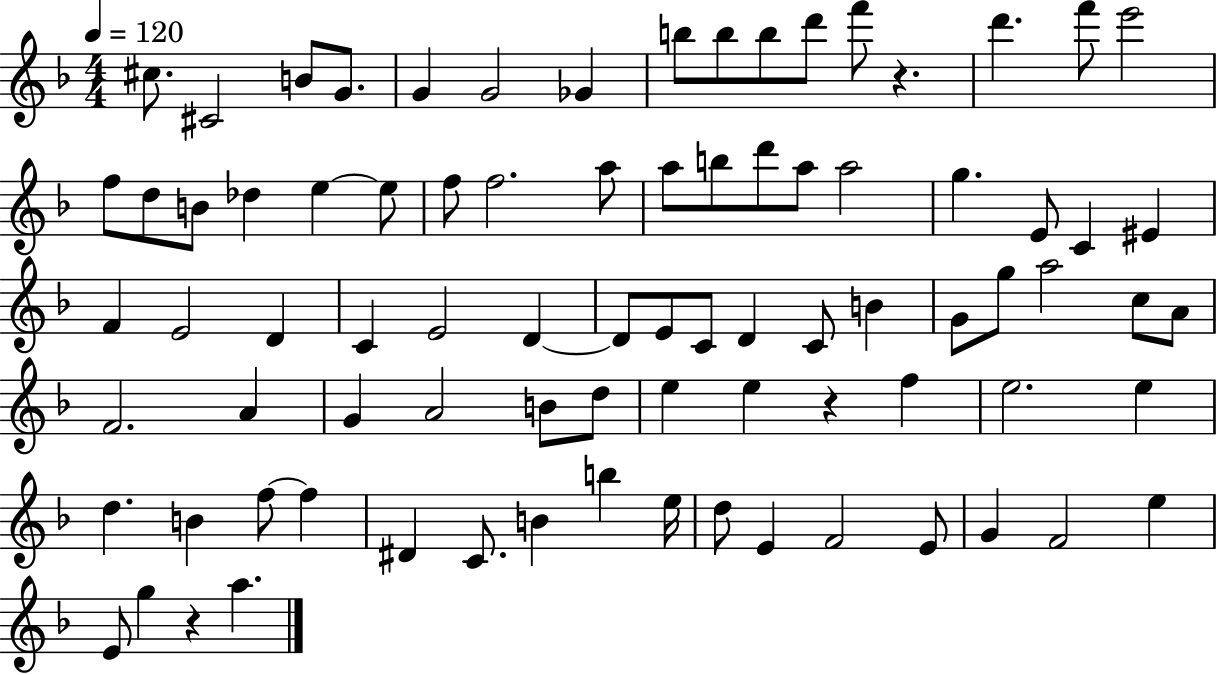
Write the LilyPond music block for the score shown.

{
  \clef treble
  \numericTimeSignature
  \time 4/4
  \key f \major
  \tempo 4 = 120
  cis''8. cis'2 b'8 g'8. | g'4 g'2 ges'4 | b''8 b''8 b''8 d'''8 f'''8 r4. | d'''4. f'''8 e'''2 | \break f''8 d''8 b'8 des''4 e''4~ e''8 | f''8 f''2. a''8 | a''8 b''8 d'''8 a''8 a''2 | g''4. e'8 c'4 eis'4 | \break f'4 e'2 d'4 | c'4 e'2 d'4~ | d'8 e'8 c'8 d'4 c'8 b'4 | g'8 g''8 a''2 c''8 a'8 | \break f'2. a'4 | g'4 a'2 b'8 d''8 | e''4 e''4 r4 f''4 | e''2. e''4 | \break d''4. b'4 f''8~ f''4 | dis'4 c'8. b'4 b''4 e''16 | d''8 e'4 f'2 e'8 | g'4 f'2 e''4 | \break e'8 g''4 r4 a''4. | \bar "|."
}